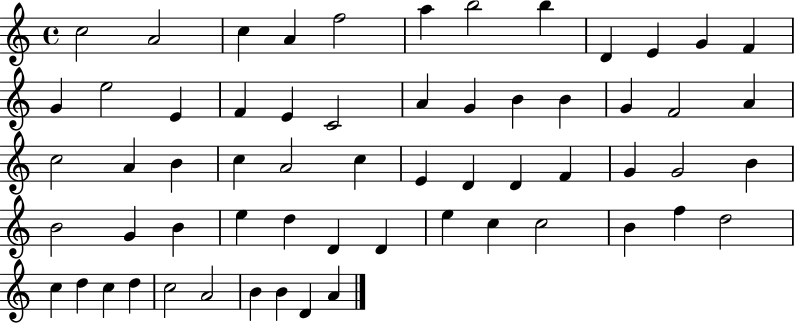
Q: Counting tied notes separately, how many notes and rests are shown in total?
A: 61